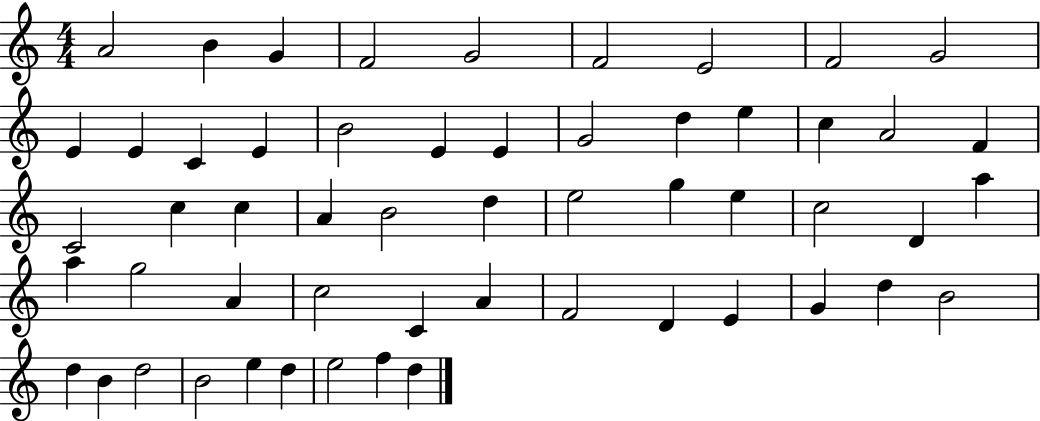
A4/h B4/q G4/q F4/h G4/h F4/h E4/h F4/h G4/h E4/q E4/q C4/q E4/q B4/h E4/q E4/q G4/h D5/q E5/q C5/q A4/h F4/q C4/h C5/q C5/q A4/q B4/h D5/q E5/h G5/q E5/q C5/h D4/q A5/q A5/q G5/h A4/q C5/h C4/q A4/q F4/h D4/q E4/q G4/q D5/q B4/h D5/q B4/q D5/h B4/h E5/q D5/q E5/h F5/q D5/q